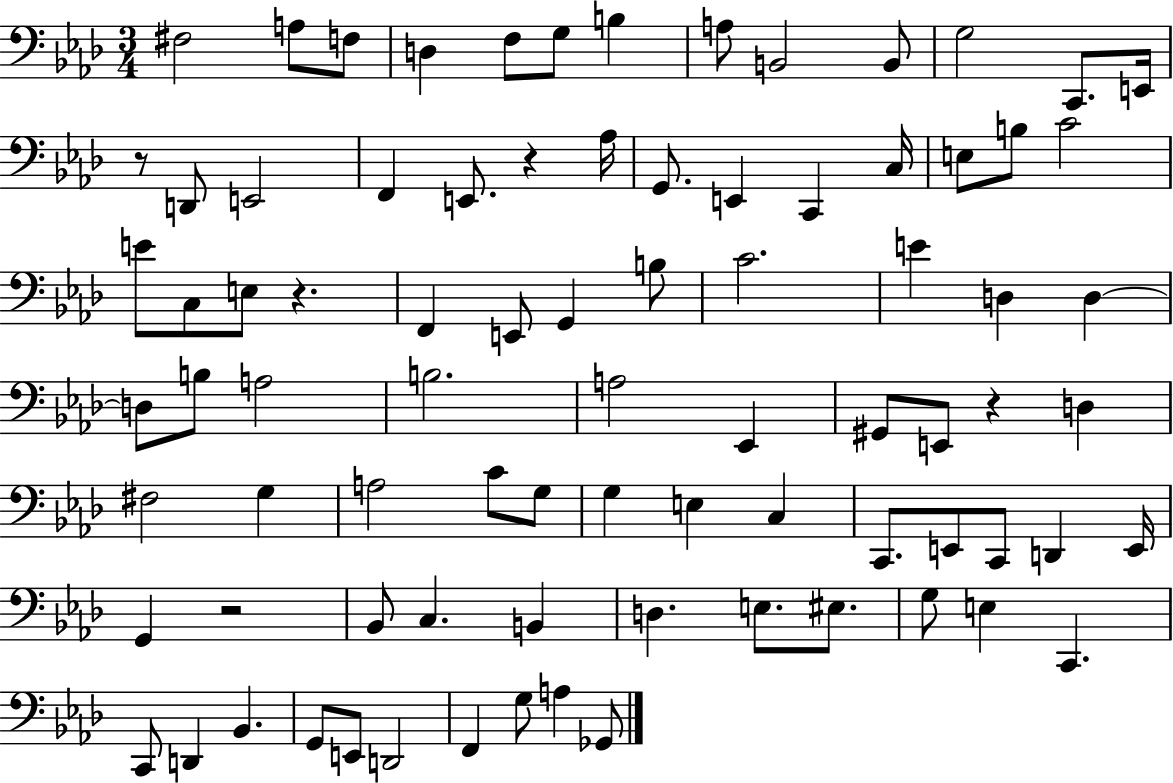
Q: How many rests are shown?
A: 5